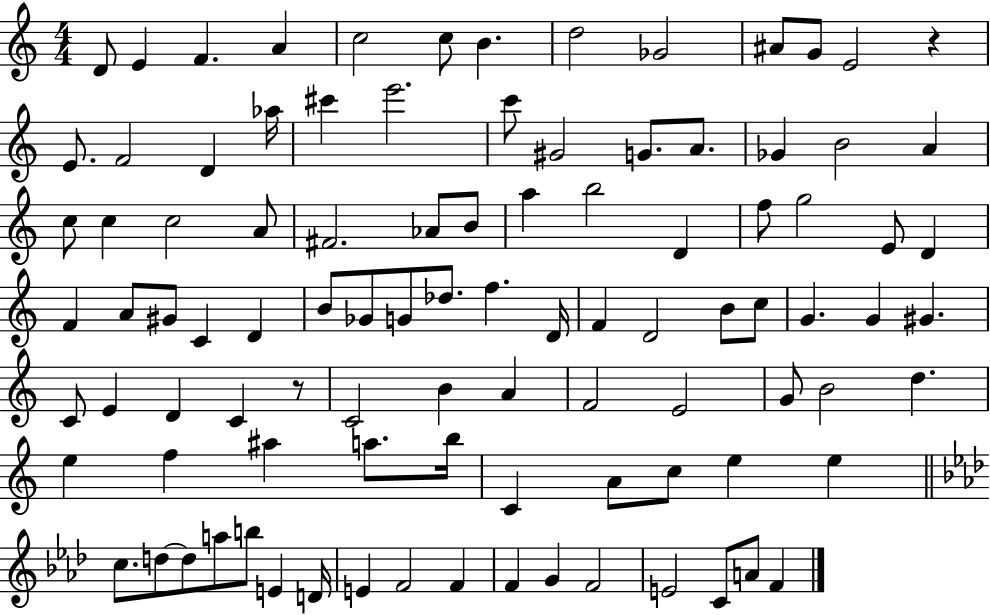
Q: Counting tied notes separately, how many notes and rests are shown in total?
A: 98